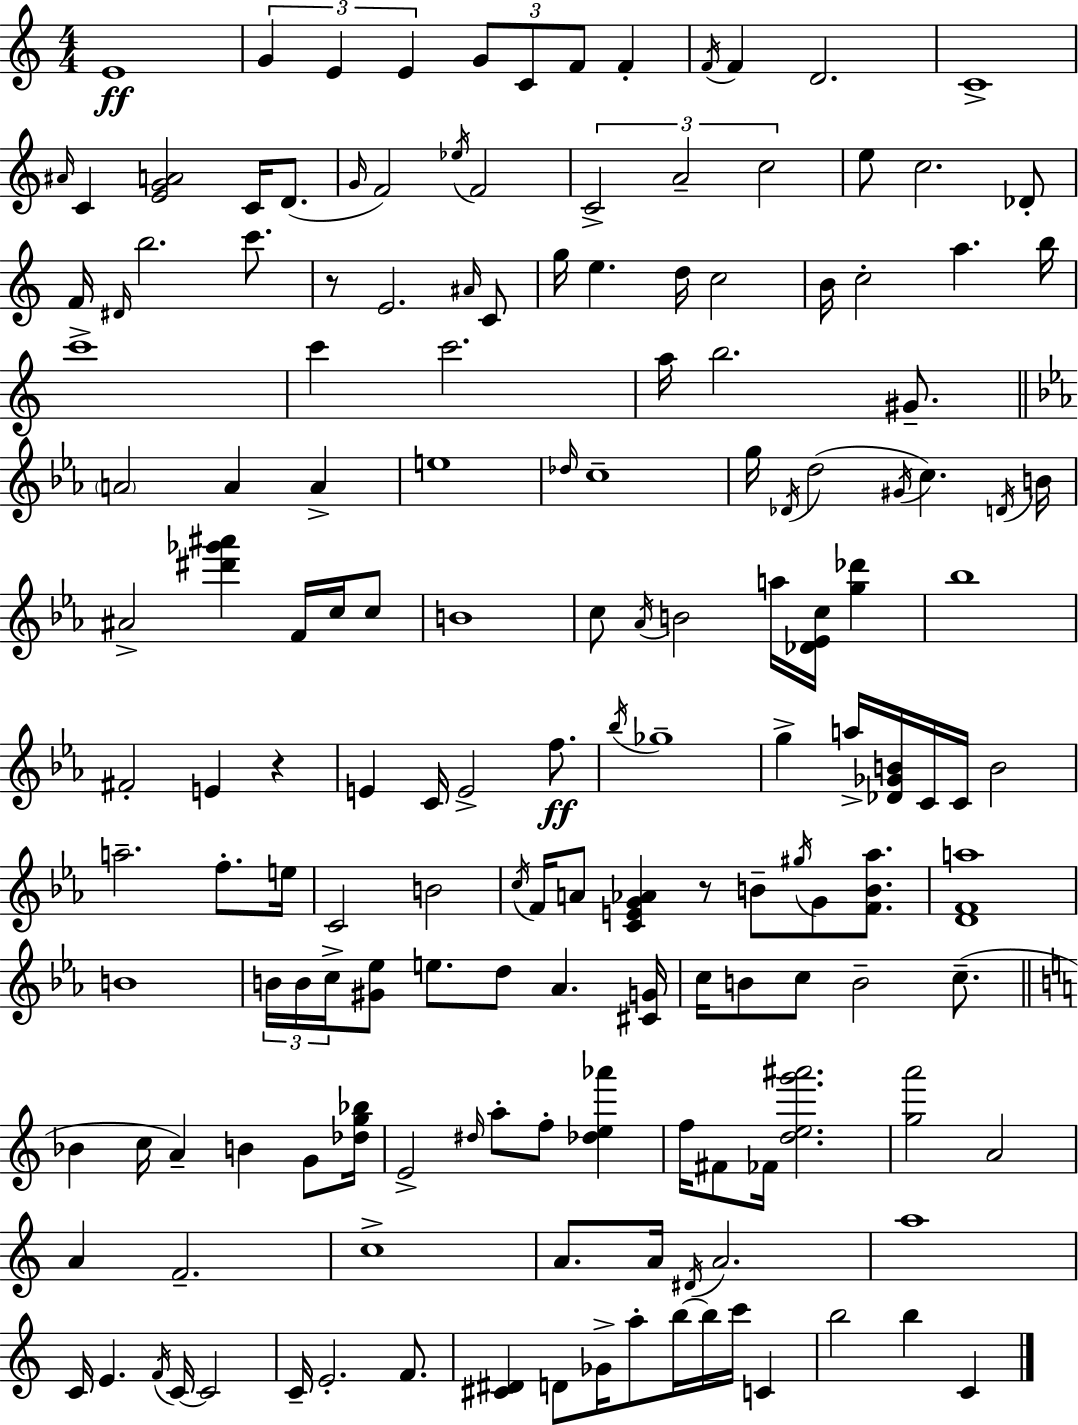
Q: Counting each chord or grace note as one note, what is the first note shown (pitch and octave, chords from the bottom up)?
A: E4